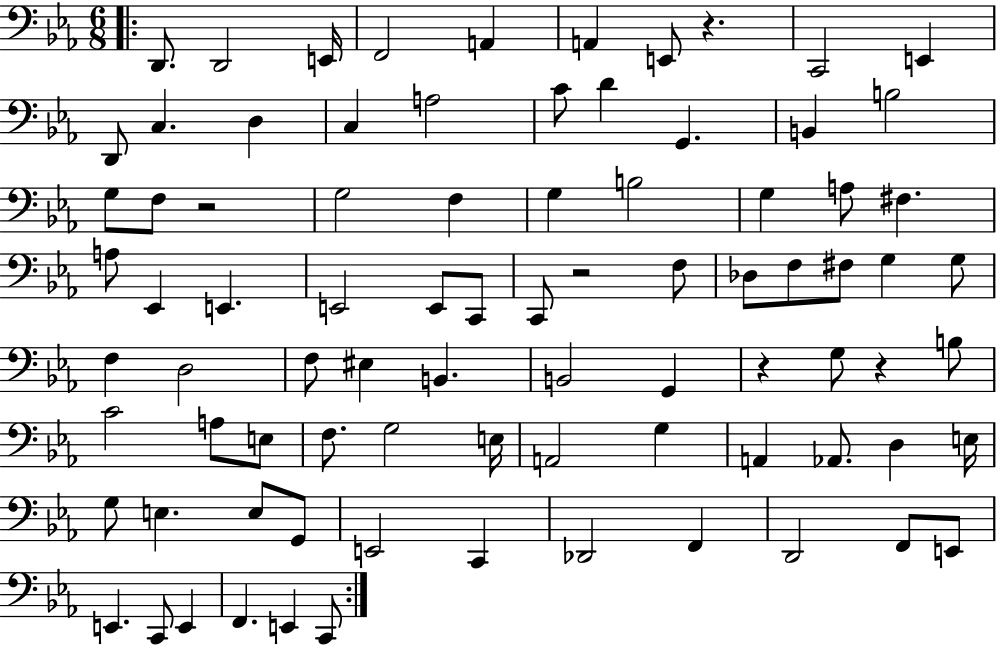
X:1
T:
M:6/8
L:1/8
K:Eb clef=bass
|: D,,3/2 D,,4 =E,,/2 | F,,4 =A,,2 | =A,,2 =E,, z3 | C,,4 =E,,2 |
D,, C,3 D,2 | C,2 =A,4 | C D2 G,,3 | =B,,2 =B,4 |
G, F, z4 | G,4 F,2 | G,2 =B,4 | G,2 =A, ^F,3 |
=A, E,,2 =E,,3 | =E,,4 =E,, C,, | C,, z4 F, | _D, F, ^F, G,2 G, |
F,2 D,4 | F, ^E,2 =B,,3 | =B,,4 G,,2 | z2 G, z2 =B, |
C4 =A, =E, | F,3/2 G,4 =E,/2 | =A,,4 G,2 | =A,,2 _A,,3/2 D,2 =E,/2 |
G, =E,3 =E, G,, | =E,,4 C,,2 | _D,,4 F,,2 | D,,4 F,, =E,, |
=E,,3 C,, =E,,2 | F,,3 =E,,2 C,, :|